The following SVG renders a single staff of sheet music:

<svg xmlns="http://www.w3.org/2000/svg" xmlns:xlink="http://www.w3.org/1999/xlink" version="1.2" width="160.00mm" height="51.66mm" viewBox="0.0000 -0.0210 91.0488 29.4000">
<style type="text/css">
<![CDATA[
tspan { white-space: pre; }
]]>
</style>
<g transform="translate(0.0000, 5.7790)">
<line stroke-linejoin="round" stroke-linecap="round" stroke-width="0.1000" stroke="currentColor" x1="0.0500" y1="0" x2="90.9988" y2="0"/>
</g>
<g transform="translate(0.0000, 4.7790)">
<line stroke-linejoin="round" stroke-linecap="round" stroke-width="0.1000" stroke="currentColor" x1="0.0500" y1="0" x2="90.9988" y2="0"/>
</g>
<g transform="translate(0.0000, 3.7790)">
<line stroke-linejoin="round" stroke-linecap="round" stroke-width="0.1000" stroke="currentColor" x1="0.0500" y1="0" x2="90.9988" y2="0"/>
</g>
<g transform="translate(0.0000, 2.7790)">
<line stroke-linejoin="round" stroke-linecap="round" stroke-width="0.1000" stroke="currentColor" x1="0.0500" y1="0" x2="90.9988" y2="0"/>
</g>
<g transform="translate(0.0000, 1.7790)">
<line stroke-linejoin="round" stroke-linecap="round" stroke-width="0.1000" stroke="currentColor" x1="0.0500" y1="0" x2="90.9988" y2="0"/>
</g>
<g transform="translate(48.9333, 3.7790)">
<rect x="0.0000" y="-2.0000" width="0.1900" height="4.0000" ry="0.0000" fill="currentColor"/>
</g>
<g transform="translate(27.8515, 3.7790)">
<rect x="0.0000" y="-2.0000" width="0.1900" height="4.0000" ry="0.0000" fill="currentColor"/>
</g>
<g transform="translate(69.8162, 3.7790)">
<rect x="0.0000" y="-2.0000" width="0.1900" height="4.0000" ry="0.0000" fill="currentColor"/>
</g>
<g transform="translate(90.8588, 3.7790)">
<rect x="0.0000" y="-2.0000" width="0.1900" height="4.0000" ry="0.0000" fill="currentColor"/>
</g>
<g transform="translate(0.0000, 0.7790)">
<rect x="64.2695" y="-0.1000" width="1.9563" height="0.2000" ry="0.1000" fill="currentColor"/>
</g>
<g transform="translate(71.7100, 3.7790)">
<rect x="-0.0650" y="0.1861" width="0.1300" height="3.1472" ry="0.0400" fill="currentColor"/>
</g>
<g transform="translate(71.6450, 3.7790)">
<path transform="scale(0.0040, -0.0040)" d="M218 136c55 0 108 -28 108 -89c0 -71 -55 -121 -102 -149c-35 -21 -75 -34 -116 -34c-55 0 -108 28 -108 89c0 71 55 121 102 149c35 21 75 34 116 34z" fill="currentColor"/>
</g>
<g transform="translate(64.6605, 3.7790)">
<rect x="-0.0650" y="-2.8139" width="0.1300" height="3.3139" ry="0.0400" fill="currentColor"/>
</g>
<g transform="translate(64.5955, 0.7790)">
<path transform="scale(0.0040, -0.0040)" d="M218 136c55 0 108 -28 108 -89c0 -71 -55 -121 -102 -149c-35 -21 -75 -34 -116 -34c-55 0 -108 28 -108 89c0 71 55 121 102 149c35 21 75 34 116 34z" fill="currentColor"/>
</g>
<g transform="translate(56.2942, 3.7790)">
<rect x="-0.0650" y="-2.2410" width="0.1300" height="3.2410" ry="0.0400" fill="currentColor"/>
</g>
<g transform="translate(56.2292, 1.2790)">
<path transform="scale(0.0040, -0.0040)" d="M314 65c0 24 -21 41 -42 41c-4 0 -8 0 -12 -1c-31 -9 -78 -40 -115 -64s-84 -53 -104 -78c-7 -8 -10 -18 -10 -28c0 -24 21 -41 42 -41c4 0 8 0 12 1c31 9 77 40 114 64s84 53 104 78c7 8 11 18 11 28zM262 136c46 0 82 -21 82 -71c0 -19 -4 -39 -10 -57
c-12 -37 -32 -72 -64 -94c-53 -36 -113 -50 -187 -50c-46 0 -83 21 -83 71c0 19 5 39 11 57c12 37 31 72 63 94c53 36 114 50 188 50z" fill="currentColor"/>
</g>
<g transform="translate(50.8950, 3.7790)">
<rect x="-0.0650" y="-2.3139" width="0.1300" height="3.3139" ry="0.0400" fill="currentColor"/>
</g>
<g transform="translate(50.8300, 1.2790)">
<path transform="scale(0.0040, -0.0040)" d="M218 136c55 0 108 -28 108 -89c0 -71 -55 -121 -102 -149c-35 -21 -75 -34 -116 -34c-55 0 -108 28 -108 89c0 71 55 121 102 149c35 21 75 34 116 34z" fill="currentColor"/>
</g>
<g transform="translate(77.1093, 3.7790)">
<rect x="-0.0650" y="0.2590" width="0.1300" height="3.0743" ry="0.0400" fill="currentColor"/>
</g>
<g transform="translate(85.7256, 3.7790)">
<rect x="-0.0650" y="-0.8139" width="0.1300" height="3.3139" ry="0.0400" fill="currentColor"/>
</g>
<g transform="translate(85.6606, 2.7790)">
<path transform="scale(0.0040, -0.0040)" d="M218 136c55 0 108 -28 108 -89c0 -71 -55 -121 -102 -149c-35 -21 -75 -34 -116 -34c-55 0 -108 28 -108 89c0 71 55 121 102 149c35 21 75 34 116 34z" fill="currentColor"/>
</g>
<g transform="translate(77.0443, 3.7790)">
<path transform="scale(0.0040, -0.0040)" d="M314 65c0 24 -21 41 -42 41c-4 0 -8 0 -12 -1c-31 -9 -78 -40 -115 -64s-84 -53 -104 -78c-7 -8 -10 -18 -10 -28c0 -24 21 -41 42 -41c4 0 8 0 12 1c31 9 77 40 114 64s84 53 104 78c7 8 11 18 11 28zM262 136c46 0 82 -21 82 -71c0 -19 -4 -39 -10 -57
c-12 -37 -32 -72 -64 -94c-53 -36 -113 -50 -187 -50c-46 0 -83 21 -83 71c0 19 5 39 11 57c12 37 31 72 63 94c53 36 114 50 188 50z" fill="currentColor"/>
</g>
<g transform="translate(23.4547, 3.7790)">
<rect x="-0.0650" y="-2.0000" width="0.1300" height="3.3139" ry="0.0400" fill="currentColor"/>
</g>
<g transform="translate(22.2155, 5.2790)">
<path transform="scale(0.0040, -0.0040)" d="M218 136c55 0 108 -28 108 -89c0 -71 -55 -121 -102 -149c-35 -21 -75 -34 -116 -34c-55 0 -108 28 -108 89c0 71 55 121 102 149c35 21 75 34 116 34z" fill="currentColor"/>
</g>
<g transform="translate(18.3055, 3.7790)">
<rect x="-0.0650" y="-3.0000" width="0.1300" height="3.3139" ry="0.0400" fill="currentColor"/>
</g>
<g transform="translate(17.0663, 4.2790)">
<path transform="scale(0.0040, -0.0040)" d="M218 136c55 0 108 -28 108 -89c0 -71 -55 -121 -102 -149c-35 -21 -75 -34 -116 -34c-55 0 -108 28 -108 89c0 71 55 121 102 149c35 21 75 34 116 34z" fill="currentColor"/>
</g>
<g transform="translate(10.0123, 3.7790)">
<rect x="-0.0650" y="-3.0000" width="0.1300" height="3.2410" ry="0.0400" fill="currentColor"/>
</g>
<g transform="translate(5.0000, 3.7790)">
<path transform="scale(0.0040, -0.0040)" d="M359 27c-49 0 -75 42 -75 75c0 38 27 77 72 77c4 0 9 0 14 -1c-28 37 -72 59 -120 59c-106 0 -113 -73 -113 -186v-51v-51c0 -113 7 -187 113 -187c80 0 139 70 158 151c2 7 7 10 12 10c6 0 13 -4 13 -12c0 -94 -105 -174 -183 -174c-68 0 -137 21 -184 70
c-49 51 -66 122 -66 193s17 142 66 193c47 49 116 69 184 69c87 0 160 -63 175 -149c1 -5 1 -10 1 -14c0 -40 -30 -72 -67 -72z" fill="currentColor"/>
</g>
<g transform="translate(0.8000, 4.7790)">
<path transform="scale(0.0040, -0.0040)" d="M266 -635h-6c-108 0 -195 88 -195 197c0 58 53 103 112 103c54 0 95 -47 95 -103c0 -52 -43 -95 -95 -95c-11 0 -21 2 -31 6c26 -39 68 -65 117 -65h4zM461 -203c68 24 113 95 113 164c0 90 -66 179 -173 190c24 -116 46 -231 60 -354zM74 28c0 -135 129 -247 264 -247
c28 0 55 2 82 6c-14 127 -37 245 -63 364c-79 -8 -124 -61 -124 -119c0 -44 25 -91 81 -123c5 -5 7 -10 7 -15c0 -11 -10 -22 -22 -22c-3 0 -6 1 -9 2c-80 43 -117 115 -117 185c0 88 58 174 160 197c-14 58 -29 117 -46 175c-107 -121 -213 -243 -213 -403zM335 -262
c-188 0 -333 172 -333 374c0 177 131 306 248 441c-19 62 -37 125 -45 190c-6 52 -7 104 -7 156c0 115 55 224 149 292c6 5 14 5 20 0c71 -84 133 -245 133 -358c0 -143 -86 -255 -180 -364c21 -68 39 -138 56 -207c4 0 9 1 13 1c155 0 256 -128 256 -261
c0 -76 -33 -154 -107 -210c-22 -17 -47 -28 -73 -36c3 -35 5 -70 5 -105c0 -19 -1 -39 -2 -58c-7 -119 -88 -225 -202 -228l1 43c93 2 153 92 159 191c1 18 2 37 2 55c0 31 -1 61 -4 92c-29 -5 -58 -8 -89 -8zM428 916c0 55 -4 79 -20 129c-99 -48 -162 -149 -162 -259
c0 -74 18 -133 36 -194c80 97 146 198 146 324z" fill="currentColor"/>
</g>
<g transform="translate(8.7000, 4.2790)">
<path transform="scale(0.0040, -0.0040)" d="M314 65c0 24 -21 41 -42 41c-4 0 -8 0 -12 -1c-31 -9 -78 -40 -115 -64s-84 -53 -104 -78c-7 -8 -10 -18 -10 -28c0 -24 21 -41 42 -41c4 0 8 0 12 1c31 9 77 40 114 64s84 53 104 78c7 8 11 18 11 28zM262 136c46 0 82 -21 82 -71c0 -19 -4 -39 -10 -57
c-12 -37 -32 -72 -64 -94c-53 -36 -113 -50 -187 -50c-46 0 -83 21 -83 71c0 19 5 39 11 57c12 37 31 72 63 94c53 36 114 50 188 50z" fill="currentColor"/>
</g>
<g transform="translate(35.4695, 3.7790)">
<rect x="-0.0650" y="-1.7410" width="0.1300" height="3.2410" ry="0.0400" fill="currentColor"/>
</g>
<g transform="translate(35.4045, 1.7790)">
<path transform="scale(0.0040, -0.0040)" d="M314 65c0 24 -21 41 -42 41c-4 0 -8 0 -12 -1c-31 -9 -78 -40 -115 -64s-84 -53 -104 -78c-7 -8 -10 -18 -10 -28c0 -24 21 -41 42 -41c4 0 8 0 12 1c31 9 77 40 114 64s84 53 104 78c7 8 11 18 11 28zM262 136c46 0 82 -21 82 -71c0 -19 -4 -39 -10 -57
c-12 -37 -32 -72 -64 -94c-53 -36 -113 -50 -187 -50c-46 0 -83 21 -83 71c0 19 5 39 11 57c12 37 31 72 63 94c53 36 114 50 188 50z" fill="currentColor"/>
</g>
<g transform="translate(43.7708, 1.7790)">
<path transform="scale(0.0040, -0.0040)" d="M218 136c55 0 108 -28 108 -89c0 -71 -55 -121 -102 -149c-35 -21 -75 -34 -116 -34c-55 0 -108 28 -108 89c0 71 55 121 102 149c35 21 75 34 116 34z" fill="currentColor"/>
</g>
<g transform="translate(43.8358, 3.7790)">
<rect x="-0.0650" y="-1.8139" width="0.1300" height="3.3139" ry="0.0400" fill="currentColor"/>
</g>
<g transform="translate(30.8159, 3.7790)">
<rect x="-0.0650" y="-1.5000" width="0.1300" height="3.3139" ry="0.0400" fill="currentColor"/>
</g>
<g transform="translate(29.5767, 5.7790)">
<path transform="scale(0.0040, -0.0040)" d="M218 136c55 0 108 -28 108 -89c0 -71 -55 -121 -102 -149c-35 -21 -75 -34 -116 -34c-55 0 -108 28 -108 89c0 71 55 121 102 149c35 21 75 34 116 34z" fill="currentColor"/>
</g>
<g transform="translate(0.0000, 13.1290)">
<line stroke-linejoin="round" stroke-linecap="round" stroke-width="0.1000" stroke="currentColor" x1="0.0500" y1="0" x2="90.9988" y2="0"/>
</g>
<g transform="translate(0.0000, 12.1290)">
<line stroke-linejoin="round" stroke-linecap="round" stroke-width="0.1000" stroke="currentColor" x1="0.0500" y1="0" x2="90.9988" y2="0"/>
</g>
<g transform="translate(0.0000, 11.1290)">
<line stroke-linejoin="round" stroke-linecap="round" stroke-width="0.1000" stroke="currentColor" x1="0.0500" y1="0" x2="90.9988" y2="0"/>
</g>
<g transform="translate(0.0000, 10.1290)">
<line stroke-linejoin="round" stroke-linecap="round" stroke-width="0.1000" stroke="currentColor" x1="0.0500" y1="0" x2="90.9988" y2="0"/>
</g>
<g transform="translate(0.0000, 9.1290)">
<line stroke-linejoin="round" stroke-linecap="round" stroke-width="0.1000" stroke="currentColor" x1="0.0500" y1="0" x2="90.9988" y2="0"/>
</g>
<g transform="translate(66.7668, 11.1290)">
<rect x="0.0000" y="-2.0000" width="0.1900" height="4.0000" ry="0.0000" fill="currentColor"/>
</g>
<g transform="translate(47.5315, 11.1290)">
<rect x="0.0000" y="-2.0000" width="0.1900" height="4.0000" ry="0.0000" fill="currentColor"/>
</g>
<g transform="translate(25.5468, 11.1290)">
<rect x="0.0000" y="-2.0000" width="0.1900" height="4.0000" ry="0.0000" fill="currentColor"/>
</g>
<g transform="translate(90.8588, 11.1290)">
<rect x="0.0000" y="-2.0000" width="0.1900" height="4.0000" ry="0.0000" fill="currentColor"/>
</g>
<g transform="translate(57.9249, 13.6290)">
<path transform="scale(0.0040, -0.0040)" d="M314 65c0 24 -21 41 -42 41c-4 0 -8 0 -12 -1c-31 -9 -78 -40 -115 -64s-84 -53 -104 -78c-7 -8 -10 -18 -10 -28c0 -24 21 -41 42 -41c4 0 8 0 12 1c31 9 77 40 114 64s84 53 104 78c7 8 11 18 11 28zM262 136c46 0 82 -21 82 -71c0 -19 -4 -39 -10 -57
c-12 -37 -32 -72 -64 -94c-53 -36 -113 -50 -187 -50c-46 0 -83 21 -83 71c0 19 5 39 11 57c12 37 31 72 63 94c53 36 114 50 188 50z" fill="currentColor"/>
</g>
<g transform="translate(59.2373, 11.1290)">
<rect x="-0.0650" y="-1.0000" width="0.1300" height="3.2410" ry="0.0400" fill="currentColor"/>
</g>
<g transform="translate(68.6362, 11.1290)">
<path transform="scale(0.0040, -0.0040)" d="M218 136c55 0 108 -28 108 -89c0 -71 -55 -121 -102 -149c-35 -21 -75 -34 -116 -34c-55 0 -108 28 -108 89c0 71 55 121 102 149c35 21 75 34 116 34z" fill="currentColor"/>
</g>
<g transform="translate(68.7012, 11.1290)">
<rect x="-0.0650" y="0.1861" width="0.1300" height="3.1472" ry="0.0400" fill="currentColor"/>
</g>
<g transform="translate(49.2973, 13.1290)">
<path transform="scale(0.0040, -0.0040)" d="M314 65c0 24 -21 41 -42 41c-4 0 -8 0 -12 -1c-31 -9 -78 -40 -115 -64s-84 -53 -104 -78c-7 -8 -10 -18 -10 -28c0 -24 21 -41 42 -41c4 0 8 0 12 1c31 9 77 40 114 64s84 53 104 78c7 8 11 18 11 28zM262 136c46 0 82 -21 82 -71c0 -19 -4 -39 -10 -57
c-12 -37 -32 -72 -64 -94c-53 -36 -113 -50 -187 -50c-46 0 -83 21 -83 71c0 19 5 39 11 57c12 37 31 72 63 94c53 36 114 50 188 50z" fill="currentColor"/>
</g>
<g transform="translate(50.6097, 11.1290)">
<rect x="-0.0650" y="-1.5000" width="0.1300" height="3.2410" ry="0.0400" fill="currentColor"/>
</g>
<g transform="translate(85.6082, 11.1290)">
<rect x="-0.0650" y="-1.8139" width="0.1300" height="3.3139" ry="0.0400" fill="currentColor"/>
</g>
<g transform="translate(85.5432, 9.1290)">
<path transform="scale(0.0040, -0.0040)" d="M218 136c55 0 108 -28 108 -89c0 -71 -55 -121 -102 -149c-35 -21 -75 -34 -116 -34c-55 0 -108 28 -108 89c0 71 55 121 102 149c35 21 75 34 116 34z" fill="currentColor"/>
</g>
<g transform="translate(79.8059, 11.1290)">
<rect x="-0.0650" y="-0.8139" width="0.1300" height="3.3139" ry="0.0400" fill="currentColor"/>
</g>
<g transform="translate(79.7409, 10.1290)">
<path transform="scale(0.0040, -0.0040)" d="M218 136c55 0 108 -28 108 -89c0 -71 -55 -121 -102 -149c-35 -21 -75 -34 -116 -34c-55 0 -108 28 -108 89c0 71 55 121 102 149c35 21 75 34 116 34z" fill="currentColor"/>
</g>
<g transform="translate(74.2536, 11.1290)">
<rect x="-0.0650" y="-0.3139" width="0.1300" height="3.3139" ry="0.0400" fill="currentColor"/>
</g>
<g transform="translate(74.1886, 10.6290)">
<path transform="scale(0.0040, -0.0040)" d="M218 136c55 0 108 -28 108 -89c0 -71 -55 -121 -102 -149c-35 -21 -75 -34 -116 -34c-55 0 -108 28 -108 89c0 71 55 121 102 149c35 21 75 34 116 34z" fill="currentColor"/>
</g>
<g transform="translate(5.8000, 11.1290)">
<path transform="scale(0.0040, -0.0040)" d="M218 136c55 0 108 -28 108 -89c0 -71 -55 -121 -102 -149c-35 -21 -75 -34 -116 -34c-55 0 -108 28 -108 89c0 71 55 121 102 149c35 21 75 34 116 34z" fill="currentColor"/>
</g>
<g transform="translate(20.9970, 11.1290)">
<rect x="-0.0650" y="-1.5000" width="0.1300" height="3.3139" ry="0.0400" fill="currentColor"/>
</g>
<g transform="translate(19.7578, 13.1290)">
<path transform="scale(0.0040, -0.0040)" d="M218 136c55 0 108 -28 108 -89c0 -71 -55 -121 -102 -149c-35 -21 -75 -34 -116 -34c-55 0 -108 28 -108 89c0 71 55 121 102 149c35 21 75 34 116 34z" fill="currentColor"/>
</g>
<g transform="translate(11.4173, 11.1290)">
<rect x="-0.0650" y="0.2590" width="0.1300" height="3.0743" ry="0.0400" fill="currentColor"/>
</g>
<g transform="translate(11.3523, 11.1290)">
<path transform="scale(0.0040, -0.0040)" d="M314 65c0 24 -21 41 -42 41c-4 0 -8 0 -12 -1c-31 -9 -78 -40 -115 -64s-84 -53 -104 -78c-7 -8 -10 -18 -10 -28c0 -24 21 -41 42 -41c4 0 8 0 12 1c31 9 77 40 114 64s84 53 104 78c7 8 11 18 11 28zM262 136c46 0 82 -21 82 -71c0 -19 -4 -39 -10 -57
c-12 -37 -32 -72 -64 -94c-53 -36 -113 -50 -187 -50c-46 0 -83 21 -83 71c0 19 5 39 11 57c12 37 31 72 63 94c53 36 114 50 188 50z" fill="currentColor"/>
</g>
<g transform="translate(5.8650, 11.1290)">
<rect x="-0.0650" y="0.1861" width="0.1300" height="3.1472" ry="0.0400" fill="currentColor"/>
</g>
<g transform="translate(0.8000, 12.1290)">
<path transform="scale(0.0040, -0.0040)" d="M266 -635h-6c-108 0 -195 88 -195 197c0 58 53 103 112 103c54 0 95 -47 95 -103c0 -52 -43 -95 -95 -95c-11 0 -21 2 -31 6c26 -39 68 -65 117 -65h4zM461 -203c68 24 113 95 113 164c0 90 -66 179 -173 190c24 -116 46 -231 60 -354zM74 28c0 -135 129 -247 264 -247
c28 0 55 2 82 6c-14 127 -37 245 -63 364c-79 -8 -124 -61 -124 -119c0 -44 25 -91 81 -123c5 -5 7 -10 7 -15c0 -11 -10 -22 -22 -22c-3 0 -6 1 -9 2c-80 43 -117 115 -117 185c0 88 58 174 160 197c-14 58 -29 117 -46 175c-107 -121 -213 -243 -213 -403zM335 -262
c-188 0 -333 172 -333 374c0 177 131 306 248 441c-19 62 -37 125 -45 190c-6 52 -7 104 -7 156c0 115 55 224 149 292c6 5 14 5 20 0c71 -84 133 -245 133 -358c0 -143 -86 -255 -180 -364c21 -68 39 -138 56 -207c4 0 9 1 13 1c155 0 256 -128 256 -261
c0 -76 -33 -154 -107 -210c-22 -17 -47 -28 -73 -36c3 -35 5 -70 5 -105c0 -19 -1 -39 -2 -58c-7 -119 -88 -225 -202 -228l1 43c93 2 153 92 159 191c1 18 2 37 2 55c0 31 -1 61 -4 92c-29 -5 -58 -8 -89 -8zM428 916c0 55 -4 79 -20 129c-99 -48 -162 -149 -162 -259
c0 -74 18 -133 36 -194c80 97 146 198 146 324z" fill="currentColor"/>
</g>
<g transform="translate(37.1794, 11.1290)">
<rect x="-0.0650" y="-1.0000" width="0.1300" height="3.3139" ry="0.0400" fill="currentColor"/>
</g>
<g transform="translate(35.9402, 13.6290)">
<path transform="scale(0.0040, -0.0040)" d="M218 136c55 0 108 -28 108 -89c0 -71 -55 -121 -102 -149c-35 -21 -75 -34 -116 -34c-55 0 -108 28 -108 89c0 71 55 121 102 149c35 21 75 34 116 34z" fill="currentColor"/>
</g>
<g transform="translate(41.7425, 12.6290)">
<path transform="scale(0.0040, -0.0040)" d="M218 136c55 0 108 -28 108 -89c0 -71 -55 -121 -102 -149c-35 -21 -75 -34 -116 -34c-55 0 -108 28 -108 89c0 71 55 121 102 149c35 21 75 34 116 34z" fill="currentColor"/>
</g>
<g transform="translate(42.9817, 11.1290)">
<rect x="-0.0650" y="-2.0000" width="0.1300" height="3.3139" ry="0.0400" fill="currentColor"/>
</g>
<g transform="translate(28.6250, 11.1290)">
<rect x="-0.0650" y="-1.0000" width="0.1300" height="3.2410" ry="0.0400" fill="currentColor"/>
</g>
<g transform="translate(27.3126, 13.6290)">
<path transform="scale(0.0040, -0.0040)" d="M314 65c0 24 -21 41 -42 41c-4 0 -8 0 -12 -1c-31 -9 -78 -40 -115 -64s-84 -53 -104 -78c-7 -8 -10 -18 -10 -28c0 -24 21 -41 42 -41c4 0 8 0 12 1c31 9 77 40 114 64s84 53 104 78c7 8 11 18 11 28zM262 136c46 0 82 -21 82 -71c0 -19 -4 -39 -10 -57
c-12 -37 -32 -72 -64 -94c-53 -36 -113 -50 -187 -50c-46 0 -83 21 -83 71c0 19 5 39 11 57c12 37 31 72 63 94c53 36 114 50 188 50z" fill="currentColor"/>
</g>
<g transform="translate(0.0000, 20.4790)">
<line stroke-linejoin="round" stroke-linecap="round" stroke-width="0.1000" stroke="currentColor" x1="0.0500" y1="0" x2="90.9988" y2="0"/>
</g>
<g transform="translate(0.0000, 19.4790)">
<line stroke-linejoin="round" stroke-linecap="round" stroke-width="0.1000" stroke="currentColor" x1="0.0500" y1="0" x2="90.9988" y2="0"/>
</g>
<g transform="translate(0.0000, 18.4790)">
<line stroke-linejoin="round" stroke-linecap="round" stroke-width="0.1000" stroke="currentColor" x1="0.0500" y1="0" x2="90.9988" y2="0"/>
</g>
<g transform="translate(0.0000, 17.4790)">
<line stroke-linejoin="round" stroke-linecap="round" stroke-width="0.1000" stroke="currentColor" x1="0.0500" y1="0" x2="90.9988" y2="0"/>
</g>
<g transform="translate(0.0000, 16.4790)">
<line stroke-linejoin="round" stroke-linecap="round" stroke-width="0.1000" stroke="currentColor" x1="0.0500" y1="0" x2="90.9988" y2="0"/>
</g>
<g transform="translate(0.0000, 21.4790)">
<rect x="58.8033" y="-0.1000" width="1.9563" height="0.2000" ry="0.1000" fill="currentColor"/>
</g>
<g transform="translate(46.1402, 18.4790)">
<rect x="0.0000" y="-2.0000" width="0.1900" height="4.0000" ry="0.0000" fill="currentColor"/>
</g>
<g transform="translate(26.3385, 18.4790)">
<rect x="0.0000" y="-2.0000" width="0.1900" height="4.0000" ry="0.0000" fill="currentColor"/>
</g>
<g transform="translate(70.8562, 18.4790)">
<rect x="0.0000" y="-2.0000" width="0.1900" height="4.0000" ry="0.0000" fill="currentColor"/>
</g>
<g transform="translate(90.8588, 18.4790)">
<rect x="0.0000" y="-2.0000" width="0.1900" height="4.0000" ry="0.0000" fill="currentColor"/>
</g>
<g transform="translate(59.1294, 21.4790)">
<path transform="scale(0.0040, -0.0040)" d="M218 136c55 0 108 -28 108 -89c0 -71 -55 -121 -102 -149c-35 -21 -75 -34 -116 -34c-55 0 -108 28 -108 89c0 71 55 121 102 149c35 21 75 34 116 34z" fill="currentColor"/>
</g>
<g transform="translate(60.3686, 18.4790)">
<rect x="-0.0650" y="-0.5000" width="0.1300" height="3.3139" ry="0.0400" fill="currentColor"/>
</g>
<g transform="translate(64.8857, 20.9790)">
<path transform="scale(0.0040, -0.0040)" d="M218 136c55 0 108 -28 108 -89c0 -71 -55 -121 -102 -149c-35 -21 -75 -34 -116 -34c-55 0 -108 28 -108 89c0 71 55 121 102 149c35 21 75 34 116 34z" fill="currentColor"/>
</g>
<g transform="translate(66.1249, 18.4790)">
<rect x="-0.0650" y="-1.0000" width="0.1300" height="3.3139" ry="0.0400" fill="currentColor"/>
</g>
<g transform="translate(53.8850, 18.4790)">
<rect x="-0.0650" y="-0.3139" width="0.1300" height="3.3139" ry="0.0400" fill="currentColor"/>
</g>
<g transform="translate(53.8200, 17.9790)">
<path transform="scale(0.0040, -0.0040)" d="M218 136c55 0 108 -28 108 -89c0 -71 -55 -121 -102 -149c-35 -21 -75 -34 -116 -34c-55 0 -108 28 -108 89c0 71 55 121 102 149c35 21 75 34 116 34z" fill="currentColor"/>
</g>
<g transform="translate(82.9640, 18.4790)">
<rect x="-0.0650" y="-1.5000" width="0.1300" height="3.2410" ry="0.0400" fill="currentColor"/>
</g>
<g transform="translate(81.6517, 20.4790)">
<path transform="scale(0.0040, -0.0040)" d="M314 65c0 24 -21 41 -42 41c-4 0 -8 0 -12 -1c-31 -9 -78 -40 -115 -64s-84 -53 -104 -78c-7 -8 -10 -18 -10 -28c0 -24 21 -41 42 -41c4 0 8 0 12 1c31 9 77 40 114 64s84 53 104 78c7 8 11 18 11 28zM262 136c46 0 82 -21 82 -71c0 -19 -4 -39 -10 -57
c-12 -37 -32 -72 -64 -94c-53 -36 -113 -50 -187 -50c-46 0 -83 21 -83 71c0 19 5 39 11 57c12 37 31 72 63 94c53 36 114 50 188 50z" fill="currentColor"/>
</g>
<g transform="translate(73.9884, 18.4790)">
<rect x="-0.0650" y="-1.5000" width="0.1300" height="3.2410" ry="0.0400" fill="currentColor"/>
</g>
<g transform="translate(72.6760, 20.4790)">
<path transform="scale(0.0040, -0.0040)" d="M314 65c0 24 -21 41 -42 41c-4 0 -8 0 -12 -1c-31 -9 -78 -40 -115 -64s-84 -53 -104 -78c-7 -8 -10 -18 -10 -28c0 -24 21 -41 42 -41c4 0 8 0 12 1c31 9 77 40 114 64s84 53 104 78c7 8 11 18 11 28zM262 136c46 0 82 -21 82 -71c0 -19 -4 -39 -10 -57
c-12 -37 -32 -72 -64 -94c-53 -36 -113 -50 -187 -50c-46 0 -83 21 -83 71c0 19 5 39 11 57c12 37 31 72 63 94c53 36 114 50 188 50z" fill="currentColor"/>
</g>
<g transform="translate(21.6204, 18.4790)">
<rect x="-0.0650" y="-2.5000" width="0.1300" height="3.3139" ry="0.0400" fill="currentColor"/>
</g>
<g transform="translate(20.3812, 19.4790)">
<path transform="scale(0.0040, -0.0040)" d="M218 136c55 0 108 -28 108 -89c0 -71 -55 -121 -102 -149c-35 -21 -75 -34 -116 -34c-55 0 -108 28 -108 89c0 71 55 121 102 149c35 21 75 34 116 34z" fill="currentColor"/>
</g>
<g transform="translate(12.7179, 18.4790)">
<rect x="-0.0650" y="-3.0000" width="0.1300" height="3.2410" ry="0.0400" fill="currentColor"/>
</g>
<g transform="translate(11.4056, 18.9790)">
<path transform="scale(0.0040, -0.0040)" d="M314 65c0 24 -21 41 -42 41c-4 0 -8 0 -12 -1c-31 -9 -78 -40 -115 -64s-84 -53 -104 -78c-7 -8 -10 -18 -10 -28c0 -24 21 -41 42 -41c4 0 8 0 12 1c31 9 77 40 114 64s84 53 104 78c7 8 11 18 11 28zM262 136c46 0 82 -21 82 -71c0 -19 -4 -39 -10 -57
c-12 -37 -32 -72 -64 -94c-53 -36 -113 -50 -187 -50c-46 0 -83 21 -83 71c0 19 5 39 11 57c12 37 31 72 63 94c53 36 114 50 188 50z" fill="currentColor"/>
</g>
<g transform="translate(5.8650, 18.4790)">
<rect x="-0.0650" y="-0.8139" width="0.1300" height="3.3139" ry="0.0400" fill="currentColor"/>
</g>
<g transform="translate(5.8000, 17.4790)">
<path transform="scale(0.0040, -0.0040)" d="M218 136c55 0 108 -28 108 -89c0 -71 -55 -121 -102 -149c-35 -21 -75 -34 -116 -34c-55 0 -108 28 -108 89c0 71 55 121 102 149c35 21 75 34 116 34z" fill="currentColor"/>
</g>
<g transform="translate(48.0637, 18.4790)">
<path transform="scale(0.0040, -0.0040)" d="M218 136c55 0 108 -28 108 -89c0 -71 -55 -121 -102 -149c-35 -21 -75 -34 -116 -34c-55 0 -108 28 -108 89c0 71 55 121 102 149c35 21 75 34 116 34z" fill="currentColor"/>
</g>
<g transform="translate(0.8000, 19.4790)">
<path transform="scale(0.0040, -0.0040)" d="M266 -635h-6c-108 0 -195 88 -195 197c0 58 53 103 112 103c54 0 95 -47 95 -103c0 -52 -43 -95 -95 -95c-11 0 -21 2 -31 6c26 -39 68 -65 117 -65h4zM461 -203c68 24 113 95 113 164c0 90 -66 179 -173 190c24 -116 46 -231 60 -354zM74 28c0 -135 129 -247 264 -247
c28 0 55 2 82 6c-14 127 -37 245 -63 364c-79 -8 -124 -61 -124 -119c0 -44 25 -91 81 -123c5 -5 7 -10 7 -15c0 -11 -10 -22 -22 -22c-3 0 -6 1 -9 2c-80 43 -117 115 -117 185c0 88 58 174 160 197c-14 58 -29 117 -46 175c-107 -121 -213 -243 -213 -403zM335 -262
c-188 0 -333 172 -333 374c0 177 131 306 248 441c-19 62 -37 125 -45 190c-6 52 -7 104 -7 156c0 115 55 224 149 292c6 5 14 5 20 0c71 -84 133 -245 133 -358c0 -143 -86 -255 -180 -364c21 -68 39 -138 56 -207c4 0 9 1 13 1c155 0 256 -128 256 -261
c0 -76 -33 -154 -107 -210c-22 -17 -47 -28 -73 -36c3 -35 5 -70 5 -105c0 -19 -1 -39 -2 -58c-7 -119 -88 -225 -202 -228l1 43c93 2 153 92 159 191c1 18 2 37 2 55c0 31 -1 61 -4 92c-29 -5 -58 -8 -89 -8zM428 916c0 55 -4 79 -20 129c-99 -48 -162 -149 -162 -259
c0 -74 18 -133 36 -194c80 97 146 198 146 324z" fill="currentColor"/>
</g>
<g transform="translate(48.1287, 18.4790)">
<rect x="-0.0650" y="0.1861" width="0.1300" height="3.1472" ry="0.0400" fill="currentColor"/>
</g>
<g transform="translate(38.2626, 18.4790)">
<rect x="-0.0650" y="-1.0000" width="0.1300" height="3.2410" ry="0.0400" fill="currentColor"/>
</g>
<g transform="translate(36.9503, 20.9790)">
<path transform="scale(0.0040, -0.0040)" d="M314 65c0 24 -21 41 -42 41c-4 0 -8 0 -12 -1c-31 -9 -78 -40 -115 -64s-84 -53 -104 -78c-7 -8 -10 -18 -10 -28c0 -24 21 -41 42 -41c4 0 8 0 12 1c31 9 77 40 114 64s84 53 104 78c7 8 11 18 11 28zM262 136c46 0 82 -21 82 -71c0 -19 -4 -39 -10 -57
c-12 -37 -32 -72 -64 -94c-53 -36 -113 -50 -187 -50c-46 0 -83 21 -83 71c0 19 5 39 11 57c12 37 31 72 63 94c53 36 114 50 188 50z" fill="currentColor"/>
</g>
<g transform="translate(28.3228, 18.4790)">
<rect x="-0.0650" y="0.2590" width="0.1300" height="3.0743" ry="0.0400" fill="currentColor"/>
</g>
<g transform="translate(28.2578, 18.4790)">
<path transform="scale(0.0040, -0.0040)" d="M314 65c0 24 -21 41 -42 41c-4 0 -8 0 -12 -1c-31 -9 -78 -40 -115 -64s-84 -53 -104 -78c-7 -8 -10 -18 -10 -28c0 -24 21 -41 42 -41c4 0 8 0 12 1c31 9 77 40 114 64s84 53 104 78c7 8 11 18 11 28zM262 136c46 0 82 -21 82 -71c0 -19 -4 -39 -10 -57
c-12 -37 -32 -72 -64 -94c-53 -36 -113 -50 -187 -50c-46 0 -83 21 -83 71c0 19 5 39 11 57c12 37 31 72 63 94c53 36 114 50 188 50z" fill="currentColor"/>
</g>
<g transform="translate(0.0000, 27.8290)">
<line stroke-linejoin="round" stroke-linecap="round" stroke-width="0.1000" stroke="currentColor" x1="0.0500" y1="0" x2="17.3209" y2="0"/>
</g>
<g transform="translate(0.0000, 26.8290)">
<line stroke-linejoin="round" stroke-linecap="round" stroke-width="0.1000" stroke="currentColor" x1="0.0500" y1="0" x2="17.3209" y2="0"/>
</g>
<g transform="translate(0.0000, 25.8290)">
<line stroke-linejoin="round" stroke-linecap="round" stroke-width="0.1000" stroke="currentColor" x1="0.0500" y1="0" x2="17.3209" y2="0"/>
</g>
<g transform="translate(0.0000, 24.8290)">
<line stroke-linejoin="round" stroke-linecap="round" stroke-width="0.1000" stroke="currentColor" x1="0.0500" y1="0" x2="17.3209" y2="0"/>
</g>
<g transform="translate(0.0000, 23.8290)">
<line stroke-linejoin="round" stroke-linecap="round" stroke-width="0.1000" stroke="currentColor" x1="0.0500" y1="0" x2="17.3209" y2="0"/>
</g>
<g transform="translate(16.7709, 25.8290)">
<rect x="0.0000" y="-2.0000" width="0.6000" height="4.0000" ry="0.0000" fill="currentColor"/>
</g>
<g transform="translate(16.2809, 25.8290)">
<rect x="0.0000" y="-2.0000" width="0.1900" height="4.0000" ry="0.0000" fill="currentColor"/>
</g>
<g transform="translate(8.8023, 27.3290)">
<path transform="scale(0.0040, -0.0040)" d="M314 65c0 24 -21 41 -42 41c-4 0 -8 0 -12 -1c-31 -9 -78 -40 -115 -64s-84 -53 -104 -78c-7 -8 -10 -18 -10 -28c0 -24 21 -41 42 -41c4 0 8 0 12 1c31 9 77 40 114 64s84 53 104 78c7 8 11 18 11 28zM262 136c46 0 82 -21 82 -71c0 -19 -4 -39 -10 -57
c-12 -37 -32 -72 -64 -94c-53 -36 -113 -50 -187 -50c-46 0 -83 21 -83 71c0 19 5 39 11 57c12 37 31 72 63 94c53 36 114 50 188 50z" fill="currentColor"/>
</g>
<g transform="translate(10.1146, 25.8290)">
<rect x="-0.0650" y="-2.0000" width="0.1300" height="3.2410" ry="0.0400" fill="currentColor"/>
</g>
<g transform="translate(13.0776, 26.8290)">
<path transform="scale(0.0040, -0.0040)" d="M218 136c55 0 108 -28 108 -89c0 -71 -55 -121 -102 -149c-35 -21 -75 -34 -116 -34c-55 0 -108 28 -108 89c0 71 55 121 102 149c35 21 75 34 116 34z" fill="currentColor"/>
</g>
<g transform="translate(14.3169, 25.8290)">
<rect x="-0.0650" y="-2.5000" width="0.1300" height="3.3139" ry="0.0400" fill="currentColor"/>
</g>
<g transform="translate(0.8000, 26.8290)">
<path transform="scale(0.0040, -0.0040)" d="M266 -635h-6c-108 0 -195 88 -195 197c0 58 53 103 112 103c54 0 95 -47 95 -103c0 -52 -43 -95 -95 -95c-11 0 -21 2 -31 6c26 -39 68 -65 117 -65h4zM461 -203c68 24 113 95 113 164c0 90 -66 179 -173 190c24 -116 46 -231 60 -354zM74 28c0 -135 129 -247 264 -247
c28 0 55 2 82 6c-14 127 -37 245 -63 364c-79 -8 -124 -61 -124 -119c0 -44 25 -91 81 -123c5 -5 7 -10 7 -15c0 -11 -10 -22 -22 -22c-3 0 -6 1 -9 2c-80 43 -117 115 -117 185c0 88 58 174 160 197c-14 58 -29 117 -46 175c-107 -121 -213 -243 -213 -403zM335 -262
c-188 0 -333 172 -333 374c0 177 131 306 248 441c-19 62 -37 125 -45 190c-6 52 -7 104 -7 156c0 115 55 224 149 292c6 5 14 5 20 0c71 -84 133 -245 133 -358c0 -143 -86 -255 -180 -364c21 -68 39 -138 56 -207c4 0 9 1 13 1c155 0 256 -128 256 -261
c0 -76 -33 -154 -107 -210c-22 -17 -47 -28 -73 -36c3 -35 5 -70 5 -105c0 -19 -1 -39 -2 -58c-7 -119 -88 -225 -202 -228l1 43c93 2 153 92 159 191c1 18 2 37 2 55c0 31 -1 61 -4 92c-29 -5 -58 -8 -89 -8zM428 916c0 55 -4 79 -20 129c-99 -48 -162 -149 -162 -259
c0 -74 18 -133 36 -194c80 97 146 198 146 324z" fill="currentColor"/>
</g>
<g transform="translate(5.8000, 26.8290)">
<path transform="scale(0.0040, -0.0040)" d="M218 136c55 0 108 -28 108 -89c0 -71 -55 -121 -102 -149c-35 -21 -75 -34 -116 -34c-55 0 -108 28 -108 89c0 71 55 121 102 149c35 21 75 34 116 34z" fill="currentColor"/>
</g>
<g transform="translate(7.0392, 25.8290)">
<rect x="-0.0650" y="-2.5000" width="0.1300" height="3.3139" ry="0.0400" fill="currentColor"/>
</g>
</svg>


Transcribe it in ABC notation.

X:1
T:
M:C
L:1/8
K:C
A4 A2 F2 | E2 f4 f2 | g2 g4 a2 | B2 B4 d2 |
B2 B4 E2 | D4 D2 F2 | E4 D4 | B2 c2 d2 f2 |
d2 A4 G2 | B4 D4 | B2 c2 C2 D2 | E4 E4 |
G2 F4 G2 |]